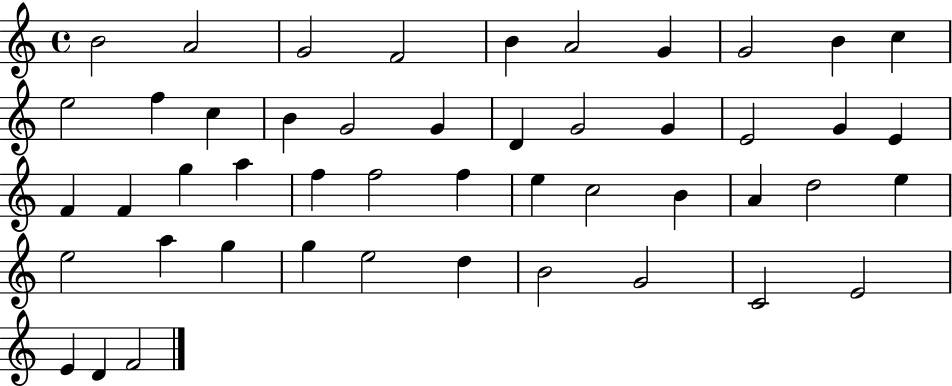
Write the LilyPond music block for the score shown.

{
  \clef treble
  \time 4/4
  \defaultTimeSignature
  \key c \major
  b'2 a'2 | g'2 f'2 | b'4 a'2 g'4 | g'2 b'4 c''4 | \break e''2 f''4 c''4 | b'4 g'2 g'4 | d'4 g'2 g'4 | e'2 g'4 e'4 | \break f'4 f'4 g''4 a''4 | f''4 f''2 f''4 | e''4 c''2 b'4 | a'4 d''2 e''4 | \break e''2 a''4 g''4 | g''4 e''2 d''4 | b'2 g'2 | c'2 e'2 | \break e'4 d'4 f'2 | \bar "|."
}